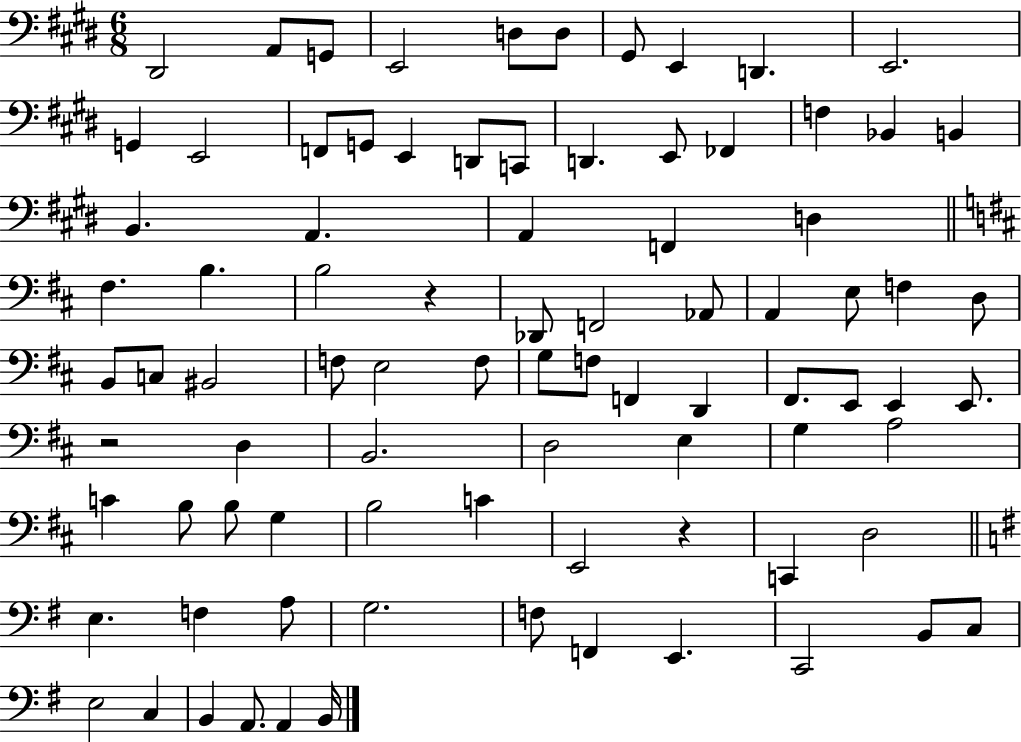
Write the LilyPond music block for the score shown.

{
  \clef bass
  \numericTimeSignature
  \time 6/8
  \key e \major
  dis,2 a,8 g,8 | e,2 d8 d8 | gis,8 e,4 d,4. | e,2. | \break g,4 e,2 | f,8 g,8 e,4 d,8 c,8 | d,4. e,8 fes,4 | f4 bes,4 b,4 | \break b,4. a,4. | a,4 f,4 d4 | \bar "||" \break \key b \minor fis4. b4. | b2 r4 | des,8 f,2 aes,8 | a,4 e8 f4 d8 | \break b,8 c8 bis,2 | f8 e2 f8 | g8 f8 f,4 d,4 | fis,8. e,8 e,4 e,8. | \break r2 d4 | b,2. | d2 e4 | g4 a2 | \break c'4 b8 b8 g4 | b2 c'4 | e,2 r4 | c,4 d2 | \break \bar "||" \break \key g \major e4. f4 a8 | g2. | f8 f,4 e,4. | c,2 b,8 c8 | \break e2 c4 | b,4 a,8. a,4 b,16 | \bar "|."
}